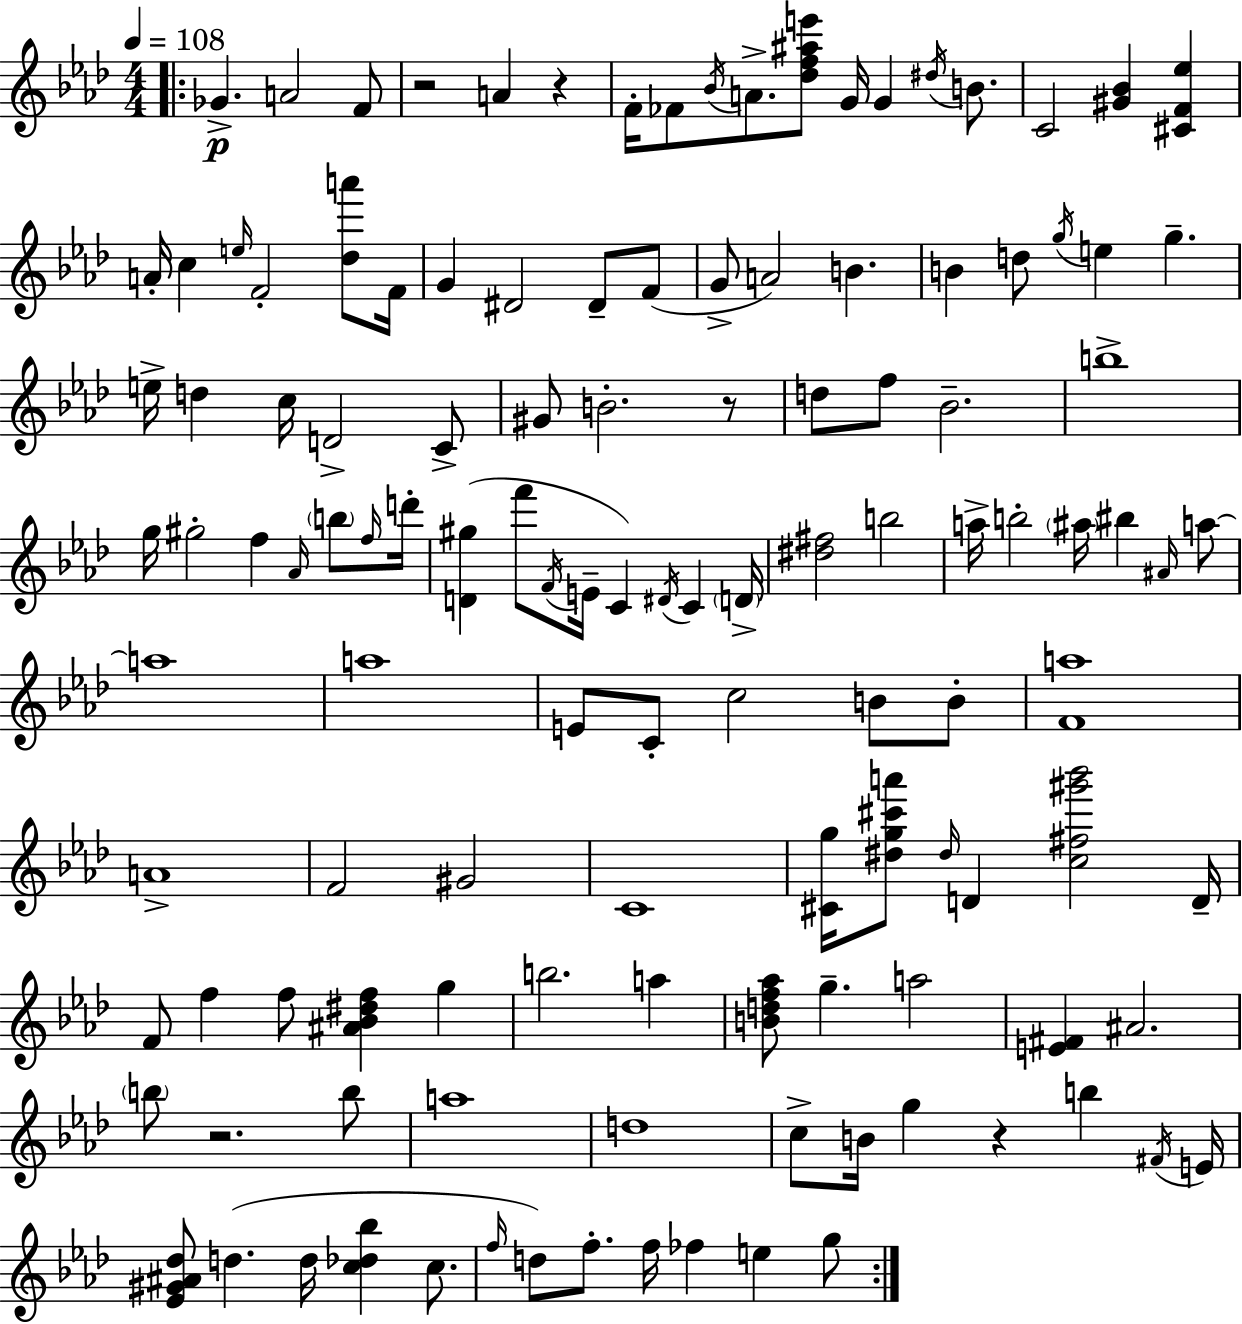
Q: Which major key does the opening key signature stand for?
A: Ab major